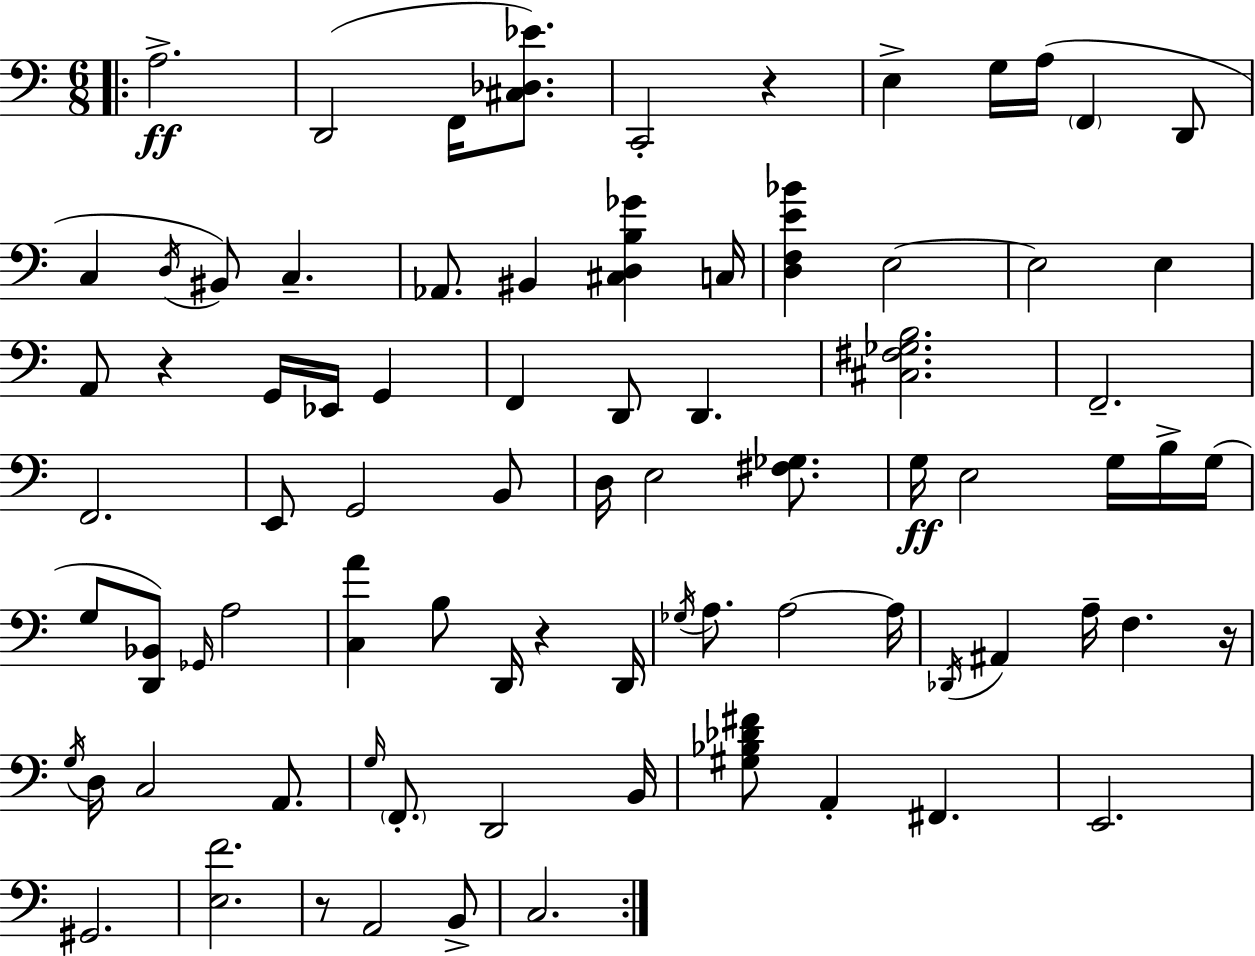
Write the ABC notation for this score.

X:1
T:
M:6/8
L:1/8
K:C clef=bass
|: !ff!!accent!A,6 | (D,,4 F,,/2 [^C,_D,_E]3/2) | .C,,4 z2 | !accent!E,2 G,/2 (A,/2 F,,2 D,, |
C,2 {/D,/2} ^B,,) !tenuto!C,3 | _A,,3/2 ^B,,2 [^C,D,=B,_G]2 =C,/2 | [D,F,E_B]2 E,4- | E,4 E,2 |
A,, z2 G,,/2 _E,,/2 G,,2 | F,,2 D,, D,,3 | [^C,^F,_G,B,]6 | !tenuto!F,,6 |
F,,6 | E,, G,,4 B,, | D,/2 E,4 [^F,_G,]3/2 | !ff!G,/2 E,4 G,/2 !accent!B,/2 (G,/2 |
G, [D,,_B,,]) {_G,,/2} A,4 | [C,A]2 B, D,,/2 z2 D,,/2 | {/_G,/2} A,3/2 A,4- A,/2 | {/_D,,/2} ^A,,2 !tenuto!=A,/2 F,3 z/2 |
{/G,/2} D,/2 C,4 A,,3/2 | {G,/2} .F,,3/2 D,,4 B,,/2 | [^G,_B,_D^F] .A,,2 ^F,,3 | E,,6 |
^G,,6 | [E,F]6 | z A,,4 !accent!B,, | C,6 :|